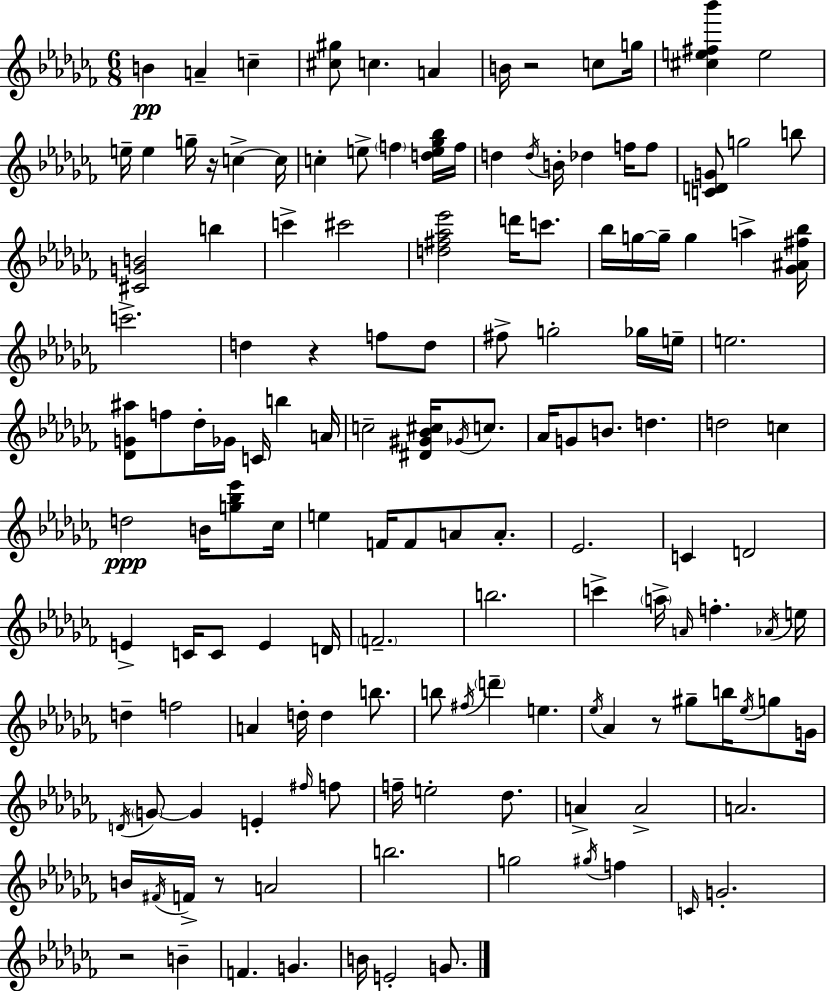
B4/q A4/q C5/q [C#5,G#5]/e C5/q. A4/q B4/s R/h C5/e G5/s [C#5,E5,F#5,Bb6]/q E5/h E5/s E5/q G5/s R/s C5/q C5/s C5/q E5/e F5/q [D5,E5,Gb5,Bb5]/s F5/s D5/q {D5/s} B4/s Db5/q F5/s F5/e [C4,D4,G4]/e G5/h B5/e [C#4,G4,B4]/h B5/q C6/q C#6/h [D5,F#5,Ab5,Eb6]/h D6/s C6/e. Bb5/s G5/s G5/s G5/q A5/q [Gb4,A#4,F#5,Bb5]/s C6/h. D5/q R/q F5/e D5/e F#5/e G5/h Gb5/s E5/s E5/h. [Db4,G4,A#5]/e F5/e Db5/s Gb4/s C4/s B5/q A4/s C5/h [D#4,G#4,Bb4,C#5]/s {Gb4/s} C5/e. Ab4/s G4/e B4/e. D5/q. D5/h C5/q D5/h B4/s [G5,Bb5,Eb6]/e Cb5/s E5/q F4/s F4/e A4/e A4/e. Eb4/h. C4/q D4/h E4/q C4/s C4/e E4/q D4/s F4/h. B5/h. C6/q A5/s {A4/s} F5/q. {Ab4/s} E5/s D5/q F5/h A4/q D5/s D5/q B5/e. B5/e {F#5/s} D6/q E5/q. {Eb5/s} Ab4/q R/e G#5/e B5/s {Eb5/s} G5/e G4/s {D4/s} G4/e G4/q E4/q {F#5/s} F5/e F5/s E5/h Db5/e. A4/q A4/h A4/h. B4/s {F#4/s} F4/s R/e A4/h B5/h. G5/h {G#5/s} F5/q {C4/s} G4/h. R/h B4/q F4/q. G4/q. B4/s E4/h G4/e.